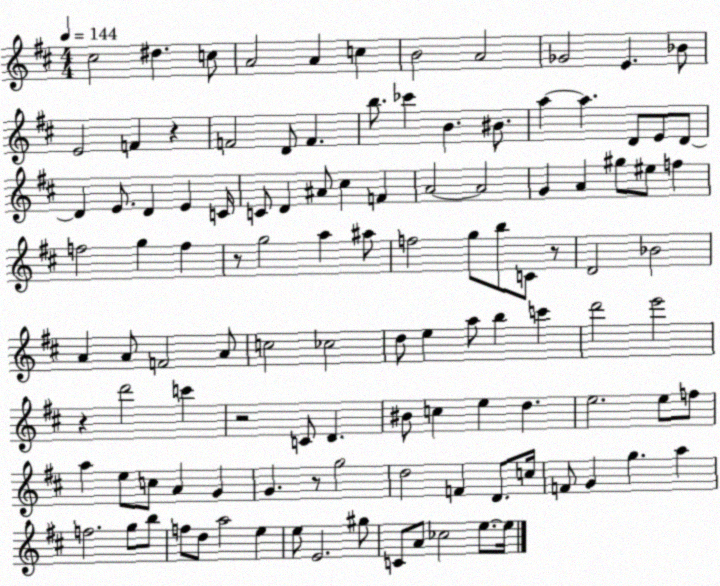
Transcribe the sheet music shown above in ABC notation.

X:1
T:
M:4/4
L:1/8
Q:1/4=144
K:D
c4 ^d3 =c | A4 A2 =c2 | B4 A4 | _G4 E3 _B |
E4 =F2 z2 | =F4 D =F3 | b3/2 _c'2 B3 ^B3/2 | a2- a3 D E D- |
D2 E3/2 D2 E2 =C/2 | =C D2 ^A ^c2 =F2 | A4- A4 | G2 A2 ^g ^e =f2 |
=f4 g2 =f2 | z g4 a2 ^a | =f4 g b =C z | D4 _B4 |
A2 A =F4 A | =c4 _c4 | d e2 a b2 =c'2 | d'4 e'4 |
z2 d'4 =c'2 | z4 =C D3 | ^B =c2 e2 d3 | e6 e =f |
a2 e =c A2 G2 | G3 z g4 | d4 =F2 D3/2 =c/2 | =F G2 g3 a2 |
=f6 g b | =f d a4 e2 | e E6 ^g | =C A _c4 e3/2- e/2 |]